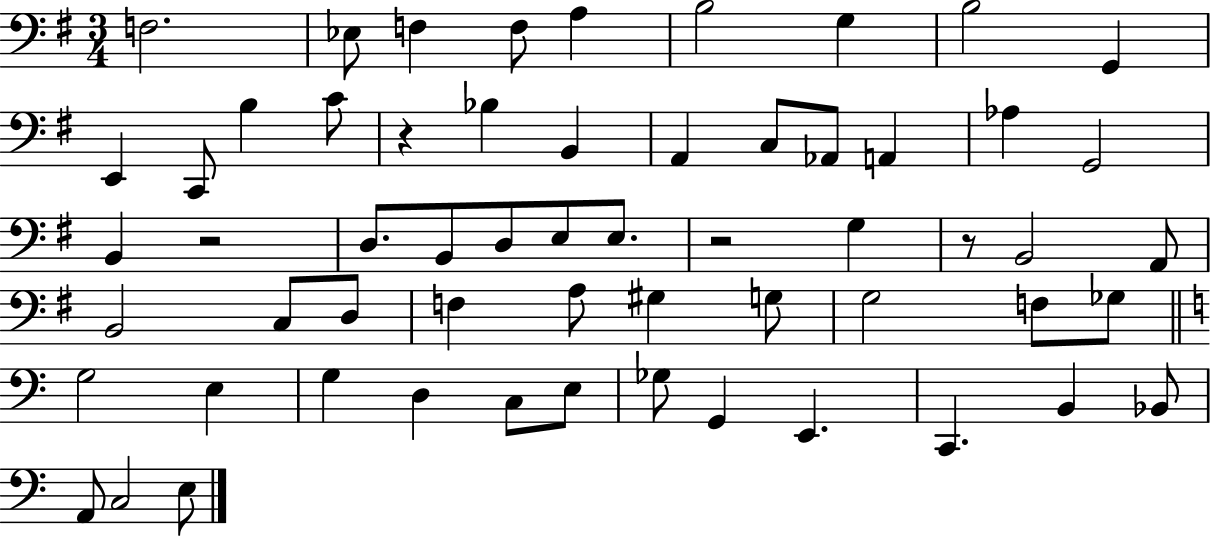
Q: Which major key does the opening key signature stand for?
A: G major